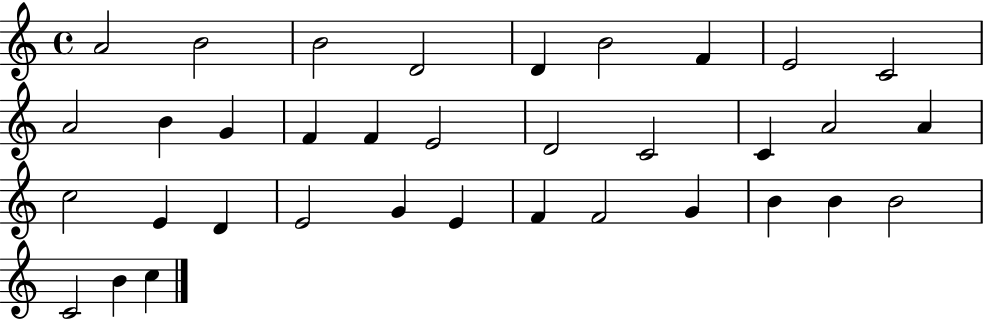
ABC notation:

X:1
T:
M:C
L:1/8
K:C
A4 B4 | B4 D4 | D2 B4 F2 | E4 C4 |
A4 B2 G2 | F2 F2 E4 | D4 C4 | C2 A4 A2 |
c4 E2 D2 | E4 G2 E2 | F2 F4 G2 | B2 B2 B4 |
C4 B2 c2 |]